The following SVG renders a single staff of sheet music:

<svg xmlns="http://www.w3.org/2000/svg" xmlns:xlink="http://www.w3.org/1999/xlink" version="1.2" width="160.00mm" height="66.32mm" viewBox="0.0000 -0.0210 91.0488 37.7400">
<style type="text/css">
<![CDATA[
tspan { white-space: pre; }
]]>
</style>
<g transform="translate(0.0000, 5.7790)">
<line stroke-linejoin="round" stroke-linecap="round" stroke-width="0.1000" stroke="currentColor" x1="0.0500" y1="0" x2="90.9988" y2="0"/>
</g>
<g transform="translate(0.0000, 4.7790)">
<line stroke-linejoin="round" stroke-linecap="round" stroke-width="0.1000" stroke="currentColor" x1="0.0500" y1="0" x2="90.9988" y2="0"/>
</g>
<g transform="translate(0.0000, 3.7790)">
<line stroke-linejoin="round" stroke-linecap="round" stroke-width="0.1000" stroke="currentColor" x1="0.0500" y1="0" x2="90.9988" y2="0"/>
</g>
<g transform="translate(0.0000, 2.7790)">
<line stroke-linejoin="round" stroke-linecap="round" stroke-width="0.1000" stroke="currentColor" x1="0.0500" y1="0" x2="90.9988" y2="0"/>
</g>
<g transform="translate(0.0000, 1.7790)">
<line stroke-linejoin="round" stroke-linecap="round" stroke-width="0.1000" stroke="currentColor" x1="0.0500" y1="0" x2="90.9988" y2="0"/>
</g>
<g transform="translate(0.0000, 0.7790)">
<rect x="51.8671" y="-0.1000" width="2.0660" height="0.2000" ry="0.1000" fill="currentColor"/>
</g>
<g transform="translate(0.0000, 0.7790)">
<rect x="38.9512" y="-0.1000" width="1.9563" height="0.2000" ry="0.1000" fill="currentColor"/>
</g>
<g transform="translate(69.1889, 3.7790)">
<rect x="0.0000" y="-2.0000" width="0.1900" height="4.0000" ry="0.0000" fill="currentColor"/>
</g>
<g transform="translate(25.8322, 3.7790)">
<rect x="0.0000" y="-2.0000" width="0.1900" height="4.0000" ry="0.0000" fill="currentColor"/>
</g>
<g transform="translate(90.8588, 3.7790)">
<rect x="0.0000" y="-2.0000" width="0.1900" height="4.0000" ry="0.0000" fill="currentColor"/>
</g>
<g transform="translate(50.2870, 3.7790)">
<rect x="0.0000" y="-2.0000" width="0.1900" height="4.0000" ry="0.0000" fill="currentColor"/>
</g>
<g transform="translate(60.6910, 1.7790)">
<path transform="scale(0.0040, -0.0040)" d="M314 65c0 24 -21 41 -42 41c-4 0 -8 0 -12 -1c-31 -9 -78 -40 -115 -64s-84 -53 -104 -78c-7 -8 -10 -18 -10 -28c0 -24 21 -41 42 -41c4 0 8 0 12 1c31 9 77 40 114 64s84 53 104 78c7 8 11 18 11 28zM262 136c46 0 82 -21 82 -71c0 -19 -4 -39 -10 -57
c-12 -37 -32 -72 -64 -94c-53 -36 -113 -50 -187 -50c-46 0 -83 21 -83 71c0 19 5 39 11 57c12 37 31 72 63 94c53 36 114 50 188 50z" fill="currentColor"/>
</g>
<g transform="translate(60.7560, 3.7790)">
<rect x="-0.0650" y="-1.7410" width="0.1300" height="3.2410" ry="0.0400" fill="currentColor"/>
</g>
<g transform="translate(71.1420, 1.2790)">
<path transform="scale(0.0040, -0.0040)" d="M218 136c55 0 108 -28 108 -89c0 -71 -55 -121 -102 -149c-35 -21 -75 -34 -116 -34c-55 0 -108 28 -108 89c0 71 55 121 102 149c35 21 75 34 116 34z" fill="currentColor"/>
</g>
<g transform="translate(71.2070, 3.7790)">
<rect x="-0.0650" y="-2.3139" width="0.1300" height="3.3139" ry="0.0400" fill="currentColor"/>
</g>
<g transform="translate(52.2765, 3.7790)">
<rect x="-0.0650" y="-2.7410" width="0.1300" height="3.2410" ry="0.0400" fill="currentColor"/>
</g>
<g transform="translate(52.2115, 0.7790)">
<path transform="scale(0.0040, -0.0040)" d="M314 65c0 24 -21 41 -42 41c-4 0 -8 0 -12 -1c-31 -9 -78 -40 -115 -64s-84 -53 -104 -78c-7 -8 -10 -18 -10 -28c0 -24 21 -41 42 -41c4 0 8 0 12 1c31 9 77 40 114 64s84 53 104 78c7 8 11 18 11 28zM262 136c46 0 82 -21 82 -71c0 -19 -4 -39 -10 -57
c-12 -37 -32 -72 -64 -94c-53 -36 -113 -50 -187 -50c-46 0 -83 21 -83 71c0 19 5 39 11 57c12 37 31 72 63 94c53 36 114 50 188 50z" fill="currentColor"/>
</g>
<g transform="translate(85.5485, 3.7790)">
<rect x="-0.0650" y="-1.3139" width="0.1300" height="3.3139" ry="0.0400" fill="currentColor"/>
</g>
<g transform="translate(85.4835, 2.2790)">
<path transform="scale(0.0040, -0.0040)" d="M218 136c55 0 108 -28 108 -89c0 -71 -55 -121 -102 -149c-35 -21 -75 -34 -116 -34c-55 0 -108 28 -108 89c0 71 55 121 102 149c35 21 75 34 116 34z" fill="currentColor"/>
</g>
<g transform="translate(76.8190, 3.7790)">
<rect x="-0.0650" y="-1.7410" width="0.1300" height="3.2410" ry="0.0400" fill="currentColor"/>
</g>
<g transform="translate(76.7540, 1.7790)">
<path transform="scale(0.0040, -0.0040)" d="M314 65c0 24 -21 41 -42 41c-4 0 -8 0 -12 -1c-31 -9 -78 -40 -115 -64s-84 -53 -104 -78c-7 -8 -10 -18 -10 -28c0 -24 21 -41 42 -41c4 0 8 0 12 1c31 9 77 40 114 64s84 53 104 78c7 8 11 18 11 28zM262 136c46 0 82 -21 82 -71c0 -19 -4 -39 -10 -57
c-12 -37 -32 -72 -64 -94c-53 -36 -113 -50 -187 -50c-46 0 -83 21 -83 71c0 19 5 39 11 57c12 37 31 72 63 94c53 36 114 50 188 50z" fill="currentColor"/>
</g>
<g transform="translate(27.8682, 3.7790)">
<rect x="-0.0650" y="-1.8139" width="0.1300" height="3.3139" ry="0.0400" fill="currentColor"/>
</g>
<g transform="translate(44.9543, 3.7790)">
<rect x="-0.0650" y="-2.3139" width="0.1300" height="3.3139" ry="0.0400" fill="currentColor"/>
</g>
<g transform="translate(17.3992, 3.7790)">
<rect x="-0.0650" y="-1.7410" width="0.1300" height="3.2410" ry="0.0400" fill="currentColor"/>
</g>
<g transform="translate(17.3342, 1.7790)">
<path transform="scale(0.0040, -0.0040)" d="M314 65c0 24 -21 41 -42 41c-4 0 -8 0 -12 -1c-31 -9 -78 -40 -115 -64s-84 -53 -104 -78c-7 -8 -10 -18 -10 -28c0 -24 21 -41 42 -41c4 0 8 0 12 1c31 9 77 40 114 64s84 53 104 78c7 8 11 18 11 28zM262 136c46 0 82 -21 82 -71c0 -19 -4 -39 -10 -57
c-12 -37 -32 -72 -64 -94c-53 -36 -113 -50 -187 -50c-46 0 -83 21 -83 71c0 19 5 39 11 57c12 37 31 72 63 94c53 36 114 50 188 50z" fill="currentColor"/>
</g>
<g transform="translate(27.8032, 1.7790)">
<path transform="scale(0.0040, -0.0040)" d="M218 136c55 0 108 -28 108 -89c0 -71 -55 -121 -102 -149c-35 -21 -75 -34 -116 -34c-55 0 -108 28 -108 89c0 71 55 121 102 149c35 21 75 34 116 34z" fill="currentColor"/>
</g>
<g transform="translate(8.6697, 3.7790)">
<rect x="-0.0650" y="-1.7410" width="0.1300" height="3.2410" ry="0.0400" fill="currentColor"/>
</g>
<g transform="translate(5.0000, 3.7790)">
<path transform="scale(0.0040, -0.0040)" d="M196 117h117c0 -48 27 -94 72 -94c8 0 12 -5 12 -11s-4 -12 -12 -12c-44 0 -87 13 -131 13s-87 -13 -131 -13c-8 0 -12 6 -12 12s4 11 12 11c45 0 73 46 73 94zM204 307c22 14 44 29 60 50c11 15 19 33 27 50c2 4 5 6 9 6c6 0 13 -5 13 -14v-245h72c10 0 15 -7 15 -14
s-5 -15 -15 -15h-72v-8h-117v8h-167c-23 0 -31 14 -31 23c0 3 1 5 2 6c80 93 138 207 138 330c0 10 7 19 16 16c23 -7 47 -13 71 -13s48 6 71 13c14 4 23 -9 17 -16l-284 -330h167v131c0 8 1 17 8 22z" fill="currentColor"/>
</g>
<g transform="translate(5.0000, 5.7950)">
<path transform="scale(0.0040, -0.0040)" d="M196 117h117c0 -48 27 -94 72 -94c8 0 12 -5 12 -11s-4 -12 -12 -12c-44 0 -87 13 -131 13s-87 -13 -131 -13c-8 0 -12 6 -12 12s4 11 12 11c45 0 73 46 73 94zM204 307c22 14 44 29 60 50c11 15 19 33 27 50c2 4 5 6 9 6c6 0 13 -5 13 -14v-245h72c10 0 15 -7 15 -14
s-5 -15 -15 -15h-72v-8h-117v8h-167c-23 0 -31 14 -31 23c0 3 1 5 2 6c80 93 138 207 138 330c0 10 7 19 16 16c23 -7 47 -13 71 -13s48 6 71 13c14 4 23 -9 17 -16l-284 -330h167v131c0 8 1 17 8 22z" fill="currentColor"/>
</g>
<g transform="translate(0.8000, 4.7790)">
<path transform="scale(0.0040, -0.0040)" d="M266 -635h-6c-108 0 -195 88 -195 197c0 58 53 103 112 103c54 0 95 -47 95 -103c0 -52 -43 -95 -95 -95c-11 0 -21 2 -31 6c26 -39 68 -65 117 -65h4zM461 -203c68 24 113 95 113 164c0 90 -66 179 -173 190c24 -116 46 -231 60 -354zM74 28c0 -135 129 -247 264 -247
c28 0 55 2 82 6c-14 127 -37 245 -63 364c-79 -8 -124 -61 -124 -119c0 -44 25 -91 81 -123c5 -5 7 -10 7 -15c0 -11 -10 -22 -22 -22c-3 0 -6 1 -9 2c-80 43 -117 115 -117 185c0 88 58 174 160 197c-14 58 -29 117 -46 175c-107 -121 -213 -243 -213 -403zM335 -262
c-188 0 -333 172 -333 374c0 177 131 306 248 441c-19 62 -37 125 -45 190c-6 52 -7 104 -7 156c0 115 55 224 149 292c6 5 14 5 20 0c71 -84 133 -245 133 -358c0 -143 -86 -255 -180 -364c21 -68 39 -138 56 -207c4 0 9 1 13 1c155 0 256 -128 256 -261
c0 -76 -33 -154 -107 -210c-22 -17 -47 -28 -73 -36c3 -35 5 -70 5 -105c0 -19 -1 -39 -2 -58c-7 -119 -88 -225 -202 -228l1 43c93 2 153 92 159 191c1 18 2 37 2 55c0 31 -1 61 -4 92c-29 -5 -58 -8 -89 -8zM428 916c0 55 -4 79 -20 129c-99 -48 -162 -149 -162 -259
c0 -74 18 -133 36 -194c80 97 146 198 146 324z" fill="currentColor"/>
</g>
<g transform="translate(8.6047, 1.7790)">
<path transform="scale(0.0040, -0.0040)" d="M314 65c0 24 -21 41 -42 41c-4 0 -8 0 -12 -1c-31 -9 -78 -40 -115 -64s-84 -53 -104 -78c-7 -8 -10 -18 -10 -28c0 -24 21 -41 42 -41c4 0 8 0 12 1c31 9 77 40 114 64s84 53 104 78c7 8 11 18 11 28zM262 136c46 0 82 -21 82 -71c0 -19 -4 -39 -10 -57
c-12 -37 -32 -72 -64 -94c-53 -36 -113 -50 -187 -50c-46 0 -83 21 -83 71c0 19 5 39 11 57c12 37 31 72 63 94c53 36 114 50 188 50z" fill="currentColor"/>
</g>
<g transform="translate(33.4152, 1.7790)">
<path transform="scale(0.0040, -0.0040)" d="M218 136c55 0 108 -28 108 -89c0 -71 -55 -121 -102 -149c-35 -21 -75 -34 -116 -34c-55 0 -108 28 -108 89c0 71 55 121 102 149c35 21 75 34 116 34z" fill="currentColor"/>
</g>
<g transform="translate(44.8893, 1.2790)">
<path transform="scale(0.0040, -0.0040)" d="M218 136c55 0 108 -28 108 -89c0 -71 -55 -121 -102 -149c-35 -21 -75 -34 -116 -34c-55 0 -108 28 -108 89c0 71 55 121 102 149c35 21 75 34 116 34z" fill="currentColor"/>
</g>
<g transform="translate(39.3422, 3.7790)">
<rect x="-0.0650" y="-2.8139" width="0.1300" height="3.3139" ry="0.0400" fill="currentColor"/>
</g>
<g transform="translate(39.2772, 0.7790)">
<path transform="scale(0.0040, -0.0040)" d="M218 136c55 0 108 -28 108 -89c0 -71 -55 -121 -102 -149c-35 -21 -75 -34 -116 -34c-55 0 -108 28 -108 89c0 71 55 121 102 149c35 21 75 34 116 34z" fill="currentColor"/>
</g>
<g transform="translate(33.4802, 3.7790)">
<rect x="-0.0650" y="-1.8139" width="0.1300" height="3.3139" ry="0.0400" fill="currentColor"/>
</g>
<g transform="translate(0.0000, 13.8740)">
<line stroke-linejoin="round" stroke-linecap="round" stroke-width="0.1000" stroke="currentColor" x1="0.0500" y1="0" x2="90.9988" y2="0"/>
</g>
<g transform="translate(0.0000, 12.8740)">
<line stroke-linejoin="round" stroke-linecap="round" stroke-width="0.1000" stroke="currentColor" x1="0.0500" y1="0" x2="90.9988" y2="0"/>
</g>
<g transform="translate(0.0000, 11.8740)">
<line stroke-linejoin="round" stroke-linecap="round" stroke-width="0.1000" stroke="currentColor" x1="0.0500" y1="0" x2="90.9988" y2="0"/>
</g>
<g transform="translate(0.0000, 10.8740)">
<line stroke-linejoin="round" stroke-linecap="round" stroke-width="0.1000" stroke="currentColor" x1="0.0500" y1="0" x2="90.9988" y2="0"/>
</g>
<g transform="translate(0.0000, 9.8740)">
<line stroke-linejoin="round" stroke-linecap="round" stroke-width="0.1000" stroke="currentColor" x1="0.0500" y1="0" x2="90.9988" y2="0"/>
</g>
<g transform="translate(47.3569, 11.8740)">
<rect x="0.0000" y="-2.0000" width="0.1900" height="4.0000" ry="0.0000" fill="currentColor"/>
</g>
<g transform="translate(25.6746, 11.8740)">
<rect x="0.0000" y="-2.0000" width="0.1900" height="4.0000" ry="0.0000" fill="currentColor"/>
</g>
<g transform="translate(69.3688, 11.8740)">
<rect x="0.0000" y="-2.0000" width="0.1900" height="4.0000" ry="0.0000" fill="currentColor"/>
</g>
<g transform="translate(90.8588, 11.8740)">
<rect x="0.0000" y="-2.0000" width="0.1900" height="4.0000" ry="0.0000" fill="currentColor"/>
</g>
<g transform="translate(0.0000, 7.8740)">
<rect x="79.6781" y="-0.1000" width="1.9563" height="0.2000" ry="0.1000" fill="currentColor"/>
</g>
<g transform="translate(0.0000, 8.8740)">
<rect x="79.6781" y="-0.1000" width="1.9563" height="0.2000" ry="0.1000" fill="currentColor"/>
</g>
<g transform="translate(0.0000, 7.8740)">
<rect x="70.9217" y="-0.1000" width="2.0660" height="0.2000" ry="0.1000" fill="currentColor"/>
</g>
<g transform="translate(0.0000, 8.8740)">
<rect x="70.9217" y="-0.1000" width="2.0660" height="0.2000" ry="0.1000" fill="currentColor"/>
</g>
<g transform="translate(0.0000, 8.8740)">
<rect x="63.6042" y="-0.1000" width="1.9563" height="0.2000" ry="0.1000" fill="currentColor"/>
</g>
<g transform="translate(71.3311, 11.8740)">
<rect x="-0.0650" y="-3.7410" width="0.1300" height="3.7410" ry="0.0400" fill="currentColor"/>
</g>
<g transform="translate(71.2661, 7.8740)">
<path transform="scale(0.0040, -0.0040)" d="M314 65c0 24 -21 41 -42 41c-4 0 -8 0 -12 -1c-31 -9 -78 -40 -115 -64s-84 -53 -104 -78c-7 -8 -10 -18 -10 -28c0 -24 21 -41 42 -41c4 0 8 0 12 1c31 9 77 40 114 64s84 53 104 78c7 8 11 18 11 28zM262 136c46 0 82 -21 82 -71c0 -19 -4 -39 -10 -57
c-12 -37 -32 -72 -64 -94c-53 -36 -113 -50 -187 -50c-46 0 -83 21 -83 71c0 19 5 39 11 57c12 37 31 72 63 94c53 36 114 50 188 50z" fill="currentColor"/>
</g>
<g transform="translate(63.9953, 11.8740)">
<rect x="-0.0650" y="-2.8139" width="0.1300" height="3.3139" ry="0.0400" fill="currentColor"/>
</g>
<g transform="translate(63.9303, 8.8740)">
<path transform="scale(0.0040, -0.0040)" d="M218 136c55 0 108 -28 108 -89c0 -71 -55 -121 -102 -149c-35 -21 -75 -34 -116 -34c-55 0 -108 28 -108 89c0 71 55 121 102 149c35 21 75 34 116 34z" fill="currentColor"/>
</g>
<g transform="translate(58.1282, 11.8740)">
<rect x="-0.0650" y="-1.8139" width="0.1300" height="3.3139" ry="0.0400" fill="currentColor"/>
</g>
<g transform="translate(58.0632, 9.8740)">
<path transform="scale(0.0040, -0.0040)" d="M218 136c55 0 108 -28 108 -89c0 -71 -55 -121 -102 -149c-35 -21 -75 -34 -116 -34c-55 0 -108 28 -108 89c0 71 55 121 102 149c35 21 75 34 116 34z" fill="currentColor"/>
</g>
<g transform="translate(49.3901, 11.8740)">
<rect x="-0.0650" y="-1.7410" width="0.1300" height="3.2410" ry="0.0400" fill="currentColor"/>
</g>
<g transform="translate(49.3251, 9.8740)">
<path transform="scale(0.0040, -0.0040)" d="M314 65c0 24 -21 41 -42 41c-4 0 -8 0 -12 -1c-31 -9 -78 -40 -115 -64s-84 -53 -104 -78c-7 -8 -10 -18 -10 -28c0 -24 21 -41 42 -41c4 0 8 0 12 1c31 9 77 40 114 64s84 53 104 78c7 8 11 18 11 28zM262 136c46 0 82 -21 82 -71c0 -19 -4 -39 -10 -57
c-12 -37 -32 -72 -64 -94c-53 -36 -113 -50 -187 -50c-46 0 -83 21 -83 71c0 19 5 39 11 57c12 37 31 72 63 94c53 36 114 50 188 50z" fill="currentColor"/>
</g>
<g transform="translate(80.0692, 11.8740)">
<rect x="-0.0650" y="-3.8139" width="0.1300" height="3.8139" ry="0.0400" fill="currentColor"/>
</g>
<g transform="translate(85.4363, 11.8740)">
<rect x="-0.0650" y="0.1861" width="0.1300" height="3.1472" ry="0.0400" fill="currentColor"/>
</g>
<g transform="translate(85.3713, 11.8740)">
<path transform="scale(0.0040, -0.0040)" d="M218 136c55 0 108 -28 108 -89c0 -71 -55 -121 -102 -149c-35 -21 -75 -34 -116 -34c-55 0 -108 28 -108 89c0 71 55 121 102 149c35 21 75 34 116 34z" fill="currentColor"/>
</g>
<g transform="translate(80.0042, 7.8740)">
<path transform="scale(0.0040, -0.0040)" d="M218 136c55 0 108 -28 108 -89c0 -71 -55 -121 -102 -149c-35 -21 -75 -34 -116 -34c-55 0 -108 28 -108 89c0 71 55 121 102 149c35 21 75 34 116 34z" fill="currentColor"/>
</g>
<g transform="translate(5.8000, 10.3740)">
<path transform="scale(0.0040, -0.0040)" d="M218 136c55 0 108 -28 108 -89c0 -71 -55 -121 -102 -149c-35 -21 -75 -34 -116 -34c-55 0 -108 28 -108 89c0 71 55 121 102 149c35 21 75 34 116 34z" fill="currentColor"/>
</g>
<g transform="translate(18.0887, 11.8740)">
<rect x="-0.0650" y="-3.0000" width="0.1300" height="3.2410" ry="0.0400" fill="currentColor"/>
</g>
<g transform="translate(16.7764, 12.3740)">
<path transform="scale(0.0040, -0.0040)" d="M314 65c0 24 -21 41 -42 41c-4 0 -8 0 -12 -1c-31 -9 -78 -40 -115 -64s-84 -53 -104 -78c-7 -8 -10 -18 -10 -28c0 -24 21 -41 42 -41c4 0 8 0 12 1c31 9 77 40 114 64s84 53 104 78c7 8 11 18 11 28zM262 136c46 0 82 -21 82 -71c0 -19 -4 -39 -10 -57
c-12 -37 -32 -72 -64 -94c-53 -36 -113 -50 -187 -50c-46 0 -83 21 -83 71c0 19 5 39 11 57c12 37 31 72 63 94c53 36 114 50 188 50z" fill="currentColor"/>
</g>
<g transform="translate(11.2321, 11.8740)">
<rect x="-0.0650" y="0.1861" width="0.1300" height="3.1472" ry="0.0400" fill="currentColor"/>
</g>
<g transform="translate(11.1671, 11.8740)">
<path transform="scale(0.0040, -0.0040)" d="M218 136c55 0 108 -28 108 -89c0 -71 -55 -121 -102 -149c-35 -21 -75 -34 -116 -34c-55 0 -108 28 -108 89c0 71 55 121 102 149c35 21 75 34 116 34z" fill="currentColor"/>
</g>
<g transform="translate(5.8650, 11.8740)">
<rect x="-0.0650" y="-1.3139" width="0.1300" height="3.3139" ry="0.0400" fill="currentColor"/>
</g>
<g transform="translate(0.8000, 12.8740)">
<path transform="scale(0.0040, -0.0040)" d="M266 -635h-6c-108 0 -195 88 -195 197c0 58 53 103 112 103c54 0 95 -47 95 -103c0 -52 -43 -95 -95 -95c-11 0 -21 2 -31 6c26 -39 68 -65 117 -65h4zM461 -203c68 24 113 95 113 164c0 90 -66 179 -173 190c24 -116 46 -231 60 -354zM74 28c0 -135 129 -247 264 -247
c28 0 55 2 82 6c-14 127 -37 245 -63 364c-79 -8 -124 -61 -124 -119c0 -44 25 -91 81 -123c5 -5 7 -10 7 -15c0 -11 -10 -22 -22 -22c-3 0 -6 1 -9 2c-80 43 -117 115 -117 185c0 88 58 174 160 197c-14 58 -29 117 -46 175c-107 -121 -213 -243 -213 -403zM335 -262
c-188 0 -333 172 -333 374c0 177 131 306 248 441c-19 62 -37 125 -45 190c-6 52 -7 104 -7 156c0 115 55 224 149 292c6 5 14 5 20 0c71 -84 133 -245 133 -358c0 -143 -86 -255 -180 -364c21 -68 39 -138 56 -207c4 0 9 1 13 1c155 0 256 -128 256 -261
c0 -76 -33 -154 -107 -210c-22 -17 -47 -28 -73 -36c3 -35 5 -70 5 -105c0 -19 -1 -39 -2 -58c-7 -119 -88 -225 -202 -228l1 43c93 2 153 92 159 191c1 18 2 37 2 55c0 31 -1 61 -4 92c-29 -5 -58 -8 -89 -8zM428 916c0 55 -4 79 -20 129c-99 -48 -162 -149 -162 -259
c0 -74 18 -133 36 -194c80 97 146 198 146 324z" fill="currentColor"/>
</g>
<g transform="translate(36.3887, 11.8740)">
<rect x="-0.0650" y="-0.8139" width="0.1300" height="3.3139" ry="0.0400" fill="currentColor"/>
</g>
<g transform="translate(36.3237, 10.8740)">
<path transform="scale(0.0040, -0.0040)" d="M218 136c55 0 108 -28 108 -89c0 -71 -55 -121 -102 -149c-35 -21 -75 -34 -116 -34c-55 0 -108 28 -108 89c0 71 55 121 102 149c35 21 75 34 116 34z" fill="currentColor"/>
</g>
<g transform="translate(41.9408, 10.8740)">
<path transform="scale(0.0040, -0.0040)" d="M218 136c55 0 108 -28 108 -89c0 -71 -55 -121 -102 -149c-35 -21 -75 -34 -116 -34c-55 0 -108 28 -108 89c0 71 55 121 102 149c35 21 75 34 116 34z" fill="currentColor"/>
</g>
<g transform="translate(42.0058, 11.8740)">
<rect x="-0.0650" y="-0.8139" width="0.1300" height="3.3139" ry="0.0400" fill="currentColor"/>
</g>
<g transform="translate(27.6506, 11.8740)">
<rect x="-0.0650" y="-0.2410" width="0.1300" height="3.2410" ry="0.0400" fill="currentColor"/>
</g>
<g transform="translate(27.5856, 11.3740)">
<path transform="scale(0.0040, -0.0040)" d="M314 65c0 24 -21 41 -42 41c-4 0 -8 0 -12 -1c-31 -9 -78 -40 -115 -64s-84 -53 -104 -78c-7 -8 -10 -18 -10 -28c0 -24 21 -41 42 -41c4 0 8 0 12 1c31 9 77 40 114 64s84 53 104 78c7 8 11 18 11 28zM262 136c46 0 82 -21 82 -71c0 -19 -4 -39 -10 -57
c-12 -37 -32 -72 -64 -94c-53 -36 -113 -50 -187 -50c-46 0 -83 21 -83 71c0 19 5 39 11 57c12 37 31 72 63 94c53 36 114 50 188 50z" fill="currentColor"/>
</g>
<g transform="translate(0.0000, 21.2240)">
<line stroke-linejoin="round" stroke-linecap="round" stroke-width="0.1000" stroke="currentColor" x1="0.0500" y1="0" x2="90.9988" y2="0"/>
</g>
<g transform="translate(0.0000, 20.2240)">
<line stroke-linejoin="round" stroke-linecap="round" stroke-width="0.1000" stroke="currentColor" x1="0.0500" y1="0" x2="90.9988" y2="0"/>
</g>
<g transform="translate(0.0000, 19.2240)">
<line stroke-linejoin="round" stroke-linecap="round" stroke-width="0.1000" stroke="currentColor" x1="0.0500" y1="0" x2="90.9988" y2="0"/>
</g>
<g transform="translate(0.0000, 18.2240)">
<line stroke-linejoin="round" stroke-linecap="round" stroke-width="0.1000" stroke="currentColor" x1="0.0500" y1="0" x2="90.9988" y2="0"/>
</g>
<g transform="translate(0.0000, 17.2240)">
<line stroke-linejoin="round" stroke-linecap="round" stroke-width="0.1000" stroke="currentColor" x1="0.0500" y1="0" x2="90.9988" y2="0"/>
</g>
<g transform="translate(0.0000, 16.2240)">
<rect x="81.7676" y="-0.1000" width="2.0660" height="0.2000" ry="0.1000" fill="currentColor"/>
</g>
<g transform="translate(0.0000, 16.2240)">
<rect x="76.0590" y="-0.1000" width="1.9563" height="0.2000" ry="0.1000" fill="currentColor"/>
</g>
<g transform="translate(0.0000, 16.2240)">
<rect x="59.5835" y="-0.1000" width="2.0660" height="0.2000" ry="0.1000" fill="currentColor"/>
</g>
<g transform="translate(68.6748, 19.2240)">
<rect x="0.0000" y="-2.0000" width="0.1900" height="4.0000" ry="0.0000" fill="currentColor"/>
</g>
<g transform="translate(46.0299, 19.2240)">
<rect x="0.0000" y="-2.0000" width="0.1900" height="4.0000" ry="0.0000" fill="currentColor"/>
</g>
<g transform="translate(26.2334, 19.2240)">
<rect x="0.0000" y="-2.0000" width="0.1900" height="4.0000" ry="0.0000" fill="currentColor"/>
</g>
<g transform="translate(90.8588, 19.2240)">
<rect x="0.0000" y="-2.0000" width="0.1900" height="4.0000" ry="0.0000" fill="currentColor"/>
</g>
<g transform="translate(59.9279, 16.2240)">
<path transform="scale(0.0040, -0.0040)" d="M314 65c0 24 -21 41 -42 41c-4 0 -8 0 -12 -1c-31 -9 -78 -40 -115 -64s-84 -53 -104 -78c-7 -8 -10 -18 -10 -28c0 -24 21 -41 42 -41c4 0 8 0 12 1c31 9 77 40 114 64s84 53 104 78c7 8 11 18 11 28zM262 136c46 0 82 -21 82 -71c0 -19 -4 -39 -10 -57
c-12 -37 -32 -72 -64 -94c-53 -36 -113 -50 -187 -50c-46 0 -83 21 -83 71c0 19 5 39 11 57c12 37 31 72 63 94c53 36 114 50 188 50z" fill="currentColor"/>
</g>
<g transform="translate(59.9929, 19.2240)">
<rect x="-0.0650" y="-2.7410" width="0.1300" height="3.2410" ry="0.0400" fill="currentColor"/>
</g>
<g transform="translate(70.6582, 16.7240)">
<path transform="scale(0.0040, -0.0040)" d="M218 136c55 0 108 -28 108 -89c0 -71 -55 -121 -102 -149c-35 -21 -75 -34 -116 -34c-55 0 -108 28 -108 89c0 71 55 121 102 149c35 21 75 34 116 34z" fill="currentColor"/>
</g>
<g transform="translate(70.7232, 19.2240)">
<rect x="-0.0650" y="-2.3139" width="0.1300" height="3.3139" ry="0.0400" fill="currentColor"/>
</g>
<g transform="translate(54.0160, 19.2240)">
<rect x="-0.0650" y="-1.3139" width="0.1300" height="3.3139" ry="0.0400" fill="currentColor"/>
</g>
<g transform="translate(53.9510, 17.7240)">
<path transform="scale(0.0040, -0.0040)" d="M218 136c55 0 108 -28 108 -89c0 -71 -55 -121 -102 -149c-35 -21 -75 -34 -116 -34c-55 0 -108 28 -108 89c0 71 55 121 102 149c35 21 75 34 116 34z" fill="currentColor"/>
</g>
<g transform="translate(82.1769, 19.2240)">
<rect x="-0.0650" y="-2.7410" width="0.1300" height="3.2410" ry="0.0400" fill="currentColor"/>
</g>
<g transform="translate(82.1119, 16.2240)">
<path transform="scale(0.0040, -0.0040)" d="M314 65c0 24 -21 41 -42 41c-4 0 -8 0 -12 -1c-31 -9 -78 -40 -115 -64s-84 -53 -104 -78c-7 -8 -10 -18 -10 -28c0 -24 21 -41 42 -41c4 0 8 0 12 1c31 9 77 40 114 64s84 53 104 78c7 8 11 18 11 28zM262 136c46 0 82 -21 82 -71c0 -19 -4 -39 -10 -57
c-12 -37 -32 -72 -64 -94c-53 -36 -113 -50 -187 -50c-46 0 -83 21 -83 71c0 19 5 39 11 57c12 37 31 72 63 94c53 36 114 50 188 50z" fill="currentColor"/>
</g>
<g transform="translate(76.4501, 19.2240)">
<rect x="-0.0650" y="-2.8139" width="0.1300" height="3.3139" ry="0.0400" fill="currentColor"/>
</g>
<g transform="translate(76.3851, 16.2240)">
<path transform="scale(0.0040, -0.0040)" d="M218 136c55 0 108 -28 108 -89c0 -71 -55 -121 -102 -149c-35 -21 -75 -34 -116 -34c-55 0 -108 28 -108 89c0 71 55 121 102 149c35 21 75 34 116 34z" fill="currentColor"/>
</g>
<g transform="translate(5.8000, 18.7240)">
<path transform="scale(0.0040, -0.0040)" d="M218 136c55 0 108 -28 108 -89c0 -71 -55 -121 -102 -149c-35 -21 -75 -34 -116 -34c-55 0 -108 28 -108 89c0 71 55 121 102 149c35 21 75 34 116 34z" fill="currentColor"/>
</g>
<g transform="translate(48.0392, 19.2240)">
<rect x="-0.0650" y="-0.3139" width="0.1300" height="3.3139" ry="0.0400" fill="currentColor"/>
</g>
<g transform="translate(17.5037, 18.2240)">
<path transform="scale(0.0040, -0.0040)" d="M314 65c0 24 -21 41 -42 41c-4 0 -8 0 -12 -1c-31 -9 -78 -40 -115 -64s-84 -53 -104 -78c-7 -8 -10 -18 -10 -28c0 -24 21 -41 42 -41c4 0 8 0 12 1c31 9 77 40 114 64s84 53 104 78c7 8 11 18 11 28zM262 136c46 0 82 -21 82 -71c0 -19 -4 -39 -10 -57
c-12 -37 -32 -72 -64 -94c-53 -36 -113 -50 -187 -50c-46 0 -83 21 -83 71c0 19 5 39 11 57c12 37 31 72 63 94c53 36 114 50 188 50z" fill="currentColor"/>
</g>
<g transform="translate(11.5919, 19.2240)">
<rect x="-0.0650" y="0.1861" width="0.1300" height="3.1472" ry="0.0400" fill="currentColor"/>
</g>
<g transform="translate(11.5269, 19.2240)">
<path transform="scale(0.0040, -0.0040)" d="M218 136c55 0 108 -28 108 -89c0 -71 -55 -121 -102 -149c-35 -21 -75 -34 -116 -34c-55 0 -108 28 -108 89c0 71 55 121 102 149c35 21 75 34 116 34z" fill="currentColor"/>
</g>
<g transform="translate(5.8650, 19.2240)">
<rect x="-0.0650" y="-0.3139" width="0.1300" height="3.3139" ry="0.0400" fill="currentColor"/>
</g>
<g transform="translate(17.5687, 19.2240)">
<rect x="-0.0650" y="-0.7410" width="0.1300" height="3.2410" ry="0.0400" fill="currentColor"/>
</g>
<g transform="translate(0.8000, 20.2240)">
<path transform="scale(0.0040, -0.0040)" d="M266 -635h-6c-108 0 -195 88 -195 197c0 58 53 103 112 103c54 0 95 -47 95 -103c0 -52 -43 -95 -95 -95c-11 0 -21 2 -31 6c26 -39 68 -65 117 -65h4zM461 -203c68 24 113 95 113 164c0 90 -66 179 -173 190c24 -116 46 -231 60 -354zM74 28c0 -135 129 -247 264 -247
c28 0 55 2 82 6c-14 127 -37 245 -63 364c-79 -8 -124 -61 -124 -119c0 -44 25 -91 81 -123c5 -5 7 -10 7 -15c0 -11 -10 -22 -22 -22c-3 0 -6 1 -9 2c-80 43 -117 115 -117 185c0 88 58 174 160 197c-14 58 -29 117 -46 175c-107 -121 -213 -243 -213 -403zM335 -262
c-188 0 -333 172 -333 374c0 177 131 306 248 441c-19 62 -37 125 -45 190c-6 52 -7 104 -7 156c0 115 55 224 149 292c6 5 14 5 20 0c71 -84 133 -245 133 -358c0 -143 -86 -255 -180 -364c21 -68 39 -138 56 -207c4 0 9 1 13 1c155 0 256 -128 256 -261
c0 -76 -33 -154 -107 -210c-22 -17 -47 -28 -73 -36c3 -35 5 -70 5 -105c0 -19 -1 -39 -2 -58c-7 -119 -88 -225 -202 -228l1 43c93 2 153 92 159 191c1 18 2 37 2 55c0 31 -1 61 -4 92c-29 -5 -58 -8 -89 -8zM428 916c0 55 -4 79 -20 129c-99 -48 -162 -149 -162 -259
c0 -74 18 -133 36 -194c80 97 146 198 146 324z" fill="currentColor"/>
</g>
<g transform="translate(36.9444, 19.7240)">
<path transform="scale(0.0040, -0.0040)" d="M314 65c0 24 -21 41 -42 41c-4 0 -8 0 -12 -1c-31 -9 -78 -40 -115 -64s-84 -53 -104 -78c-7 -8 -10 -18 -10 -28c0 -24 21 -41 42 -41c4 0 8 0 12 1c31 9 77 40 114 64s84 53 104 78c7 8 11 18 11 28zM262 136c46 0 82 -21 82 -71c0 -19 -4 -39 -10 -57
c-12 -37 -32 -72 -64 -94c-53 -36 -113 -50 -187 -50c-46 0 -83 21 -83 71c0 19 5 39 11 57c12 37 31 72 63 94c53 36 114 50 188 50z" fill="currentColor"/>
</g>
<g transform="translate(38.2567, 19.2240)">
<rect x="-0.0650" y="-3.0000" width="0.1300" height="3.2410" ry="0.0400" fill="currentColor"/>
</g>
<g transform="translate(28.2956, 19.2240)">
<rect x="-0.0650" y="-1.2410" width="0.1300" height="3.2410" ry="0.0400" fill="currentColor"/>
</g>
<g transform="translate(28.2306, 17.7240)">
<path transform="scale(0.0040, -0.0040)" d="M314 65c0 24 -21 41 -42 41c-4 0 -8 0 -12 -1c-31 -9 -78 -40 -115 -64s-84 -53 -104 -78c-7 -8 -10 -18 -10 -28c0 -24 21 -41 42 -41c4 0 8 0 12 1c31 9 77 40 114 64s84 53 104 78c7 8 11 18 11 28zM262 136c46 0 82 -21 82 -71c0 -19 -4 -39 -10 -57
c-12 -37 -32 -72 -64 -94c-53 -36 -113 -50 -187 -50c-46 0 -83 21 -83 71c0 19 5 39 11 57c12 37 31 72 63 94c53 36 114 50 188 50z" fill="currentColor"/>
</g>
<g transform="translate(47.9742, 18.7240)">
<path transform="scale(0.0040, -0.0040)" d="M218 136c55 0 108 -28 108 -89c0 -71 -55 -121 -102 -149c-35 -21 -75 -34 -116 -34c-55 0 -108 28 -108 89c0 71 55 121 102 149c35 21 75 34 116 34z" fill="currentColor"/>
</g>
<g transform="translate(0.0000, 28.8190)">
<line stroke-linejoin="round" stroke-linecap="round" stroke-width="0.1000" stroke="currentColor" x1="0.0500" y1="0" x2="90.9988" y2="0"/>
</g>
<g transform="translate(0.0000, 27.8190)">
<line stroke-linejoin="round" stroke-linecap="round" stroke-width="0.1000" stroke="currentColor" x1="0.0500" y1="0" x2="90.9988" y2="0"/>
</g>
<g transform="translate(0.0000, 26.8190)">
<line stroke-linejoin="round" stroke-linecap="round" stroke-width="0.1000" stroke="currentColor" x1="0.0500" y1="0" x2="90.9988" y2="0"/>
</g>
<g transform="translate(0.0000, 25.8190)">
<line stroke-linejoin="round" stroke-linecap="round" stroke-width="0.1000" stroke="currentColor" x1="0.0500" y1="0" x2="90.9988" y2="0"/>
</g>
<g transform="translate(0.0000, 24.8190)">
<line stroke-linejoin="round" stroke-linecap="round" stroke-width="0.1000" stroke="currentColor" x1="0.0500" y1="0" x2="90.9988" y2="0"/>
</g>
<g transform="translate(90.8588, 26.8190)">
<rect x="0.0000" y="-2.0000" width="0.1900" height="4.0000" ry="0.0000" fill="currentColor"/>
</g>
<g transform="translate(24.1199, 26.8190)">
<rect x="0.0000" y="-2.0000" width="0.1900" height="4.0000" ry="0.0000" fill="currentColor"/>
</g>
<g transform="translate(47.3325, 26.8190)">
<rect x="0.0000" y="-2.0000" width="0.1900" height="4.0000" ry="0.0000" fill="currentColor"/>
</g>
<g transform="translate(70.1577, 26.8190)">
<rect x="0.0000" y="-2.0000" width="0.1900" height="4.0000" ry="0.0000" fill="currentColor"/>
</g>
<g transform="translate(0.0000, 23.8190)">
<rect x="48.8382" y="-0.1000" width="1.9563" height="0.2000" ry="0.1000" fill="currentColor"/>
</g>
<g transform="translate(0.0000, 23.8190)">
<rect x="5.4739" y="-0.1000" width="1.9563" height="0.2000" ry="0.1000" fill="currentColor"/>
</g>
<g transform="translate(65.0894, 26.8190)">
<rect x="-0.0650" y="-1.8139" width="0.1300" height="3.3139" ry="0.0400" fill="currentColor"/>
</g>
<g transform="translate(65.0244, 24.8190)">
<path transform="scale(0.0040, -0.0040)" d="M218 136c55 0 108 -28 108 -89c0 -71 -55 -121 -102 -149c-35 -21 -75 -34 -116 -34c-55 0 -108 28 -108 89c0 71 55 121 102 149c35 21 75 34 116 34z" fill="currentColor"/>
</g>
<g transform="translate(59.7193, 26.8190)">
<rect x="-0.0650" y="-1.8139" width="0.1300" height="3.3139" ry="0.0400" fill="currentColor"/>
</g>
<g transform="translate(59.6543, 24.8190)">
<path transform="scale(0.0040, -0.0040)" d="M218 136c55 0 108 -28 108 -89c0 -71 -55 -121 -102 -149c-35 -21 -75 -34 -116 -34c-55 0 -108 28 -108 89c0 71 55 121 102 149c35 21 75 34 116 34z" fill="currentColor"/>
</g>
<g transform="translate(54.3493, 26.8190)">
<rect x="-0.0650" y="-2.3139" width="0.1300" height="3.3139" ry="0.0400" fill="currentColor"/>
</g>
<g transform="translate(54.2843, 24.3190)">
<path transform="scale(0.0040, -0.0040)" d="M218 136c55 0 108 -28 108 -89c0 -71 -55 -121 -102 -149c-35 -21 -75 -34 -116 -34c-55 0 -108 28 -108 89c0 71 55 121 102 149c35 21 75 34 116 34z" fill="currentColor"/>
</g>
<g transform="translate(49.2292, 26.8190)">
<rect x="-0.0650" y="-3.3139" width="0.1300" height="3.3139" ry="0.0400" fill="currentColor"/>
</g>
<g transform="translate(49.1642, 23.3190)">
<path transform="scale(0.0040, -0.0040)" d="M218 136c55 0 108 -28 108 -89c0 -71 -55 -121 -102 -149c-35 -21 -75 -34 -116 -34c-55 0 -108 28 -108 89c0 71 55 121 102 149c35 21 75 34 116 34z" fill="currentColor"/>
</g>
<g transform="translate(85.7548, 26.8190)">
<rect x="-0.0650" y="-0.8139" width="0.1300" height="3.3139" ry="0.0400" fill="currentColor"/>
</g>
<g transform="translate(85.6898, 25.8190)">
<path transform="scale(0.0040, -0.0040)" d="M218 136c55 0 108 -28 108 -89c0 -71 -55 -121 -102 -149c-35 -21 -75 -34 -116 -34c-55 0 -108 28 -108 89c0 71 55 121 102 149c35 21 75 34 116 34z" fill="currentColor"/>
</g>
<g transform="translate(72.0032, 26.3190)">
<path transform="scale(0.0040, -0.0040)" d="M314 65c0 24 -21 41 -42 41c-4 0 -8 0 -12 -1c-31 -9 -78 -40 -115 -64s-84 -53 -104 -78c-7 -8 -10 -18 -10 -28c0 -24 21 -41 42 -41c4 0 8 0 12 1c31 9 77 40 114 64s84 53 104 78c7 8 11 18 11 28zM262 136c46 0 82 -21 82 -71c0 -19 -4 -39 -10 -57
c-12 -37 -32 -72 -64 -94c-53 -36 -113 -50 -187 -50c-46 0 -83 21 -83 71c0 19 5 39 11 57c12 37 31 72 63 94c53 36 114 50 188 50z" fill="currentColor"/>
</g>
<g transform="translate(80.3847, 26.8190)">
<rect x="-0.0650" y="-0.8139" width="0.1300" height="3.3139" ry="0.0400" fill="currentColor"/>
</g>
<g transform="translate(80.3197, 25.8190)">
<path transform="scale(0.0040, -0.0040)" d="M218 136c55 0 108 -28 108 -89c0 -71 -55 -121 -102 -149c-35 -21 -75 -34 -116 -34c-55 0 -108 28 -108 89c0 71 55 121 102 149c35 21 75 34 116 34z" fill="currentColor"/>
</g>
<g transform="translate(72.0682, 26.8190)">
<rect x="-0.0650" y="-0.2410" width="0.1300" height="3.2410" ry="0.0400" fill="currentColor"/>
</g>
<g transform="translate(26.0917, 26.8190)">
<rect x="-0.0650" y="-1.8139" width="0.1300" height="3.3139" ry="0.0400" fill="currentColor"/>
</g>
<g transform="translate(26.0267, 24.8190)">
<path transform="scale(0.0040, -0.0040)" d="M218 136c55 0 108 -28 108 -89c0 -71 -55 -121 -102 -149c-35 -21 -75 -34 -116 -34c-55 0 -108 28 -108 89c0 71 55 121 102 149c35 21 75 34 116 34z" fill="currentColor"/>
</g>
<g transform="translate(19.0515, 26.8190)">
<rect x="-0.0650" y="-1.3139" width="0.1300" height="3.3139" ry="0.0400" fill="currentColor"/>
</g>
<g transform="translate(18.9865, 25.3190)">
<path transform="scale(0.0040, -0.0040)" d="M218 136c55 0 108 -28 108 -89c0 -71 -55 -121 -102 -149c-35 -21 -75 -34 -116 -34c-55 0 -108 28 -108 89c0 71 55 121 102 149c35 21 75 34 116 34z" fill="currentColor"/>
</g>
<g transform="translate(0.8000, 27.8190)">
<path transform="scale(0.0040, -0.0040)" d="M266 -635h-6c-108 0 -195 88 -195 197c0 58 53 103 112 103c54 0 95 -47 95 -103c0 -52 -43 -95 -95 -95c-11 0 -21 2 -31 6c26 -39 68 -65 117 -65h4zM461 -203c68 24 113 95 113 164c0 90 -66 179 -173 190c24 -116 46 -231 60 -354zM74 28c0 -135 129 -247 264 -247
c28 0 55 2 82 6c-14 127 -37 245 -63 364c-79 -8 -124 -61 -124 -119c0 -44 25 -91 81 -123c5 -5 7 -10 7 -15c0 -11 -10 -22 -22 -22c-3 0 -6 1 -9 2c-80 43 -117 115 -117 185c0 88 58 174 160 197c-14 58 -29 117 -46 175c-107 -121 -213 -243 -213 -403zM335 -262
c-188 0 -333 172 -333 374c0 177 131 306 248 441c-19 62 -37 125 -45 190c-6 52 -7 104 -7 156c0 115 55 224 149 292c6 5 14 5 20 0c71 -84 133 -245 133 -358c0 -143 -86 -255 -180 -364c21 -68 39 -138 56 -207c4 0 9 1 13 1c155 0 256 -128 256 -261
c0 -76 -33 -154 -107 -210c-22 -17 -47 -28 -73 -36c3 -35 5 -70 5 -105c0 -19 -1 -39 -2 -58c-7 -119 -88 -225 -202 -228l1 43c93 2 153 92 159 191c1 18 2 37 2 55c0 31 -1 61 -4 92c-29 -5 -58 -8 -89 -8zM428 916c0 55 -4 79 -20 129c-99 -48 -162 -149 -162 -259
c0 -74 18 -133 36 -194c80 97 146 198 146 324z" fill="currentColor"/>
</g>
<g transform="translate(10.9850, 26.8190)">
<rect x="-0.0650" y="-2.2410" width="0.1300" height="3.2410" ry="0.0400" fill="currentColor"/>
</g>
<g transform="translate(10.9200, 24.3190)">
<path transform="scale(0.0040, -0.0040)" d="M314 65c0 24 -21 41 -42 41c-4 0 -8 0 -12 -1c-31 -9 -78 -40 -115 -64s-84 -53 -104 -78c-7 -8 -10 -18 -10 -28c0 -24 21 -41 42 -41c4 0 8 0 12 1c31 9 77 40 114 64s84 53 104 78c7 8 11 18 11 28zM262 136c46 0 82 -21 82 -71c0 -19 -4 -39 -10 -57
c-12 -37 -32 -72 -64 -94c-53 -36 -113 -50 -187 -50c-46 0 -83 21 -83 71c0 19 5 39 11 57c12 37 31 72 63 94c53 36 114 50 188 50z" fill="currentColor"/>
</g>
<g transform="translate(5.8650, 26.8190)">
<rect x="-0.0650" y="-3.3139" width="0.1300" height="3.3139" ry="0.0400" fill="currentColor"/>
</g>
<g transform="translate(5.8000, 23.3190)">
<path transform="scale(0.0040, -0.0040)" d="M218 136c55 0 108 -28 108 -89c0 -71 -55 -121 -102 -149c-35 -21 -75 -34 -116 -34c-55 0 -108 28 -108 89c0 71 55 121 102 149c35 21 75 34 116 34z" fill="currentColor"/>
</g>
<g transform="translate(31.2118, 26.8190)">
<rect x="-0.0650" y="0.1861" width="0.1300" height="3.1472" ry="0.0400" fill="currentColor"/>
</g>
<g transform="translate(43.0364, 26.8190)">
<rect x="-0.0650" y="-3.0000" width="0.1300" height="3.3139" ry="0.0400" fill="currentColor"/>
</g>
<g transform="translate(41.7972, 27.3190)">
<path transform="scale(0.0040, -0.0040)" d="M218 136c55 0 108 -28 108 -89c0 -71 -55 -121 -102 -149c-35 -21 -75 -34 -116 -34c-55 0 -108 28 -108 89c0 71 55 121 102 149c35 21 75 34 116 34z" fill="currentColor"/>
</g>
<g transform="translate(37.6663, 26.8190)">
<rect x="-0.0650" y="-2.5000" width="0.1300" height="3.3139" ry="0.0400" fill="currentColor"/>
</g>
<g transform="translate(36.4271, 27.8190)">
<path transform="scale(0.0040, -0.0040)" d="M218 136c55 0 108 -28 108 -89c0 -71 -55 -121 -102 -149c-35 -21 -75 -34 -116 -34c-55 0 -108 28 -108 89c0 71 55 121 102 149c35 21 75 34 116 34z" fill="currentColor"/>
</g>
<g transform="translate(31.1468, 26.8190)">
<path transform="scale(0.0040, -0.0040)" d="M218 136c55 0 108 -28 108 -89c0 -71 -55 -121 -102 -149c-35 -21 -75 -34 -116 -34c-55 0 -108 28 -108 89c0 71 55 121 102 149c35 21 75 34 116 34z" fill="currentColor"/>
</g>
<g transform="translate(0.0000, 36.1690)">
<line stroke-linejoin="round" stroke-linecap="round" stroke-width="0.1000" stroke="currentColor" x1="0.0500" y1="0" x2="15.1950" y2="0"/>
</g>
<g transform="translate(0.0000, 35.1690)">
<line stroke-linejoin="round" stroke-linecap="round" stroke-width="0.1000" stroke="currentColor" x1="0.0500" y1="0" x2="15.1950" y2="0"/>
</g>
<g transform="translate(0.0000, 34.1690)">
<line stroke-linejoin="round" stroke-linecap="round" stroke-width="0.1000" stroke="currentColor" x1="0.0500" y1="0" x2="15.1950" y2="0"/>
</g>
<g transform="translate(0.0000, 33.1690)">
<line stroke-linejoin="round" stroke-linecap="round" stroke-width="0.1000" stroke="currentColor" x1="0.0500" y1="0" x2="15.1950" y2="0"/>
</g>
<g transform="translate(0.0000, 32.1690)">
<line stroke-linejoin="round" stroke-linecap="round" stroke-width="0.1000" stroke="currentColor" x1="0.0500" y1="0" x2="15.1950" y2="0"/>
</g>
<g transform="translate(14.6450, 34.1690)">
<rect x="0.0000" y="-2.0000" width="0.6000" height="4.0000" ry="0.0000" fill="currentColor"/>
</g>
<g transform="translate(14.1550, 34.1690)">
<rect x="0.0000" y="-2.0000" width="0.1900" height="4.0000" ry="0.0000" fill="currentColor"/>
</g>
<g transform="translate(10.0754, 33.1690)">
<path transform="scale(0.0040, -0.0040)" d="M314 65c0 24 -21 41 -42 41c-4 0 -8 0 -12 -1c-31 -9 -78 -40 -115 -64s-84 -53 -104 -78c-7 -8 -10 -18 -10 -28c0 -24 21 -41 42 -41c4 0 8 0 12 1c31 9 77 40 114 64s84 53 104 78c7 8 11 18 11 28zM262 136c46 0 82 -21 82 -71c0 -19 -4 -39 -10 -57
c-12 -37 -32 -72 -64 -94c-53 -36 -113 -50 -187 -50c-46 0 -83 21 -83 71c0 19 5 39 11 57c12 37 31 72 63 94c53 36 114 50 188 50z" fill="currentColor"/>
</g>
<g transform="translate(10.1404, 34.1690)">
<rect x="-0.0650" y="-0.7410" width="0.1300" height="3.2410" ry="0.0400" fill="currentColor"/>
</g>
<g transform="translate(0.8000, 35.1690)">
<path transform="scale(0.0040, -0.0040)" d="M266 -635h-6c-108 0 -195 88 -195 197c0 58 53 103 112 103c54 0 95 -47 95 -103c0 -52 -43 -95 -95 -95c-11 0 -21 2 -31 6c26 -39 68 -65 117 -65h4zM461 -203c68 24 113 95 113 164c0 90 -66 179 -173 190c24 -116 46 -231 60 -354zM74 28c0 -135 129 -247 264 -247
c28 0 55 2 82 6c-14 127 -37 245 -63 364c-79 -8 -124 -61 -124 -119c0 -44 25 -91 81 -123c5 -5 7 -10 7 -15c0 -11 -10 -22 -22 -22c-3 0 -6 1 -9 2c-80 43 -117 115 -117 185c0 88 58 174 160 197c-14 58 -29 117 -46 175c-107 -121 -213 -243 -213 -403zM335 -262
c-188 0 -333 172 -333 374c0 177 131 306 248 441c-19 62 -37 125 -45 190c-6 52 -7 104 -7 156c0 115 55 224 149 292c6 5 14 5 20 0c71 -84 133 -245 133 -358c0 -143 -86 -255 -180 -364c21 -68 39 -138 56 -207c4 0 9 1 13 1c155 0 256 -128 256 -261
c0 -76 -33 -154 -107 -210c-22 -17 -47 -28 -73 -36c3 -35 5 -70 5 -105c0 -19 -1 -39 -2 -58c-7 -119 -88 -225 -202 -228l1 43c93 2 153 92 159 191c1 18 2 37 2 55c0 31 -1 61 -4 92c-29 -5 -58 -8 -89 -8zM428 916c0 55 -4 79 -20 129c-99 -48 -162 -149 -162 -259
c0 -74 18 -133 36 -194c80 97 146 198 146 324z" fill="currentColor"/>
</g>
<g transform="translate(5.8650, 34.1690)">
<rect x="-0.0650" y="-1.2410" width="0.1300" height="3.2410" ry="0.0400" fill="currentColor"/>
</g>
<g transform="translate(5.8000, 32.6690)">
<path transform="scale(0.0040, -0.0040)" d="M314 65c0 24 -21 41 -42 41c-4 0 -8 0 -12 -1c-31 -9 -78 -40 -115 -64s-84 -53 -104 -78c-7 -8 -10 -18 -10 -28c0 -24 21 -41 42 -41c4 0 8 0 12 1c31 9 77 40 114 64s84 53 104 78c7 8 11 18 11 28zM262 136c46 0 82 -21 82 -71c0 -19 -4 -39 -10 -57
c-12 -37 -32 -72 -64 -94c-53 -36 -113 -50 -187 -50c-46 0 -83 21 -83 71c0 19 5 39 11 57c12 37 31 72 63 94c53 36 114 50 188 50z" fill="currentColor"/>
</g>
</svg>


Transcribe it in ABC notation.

X:1
T:
M:4/4
L:1/8
K:C
f4 f4 | f2 f2 a2 g2 | a4 f4 | g2 f4 e2 |
e2 B2 A4 | c4 d2 d2 | f4 f2 a2 | c'4 c'2 B2 |
c2 B2 d4 | e4 A4 | c2 e2 a4 | g2 a2 a4 |
b2 g4 e2 | f2 B2 G2 A2 | b2 g2 f2 f2 | c4 d2 d2 |
e4 d4 |]